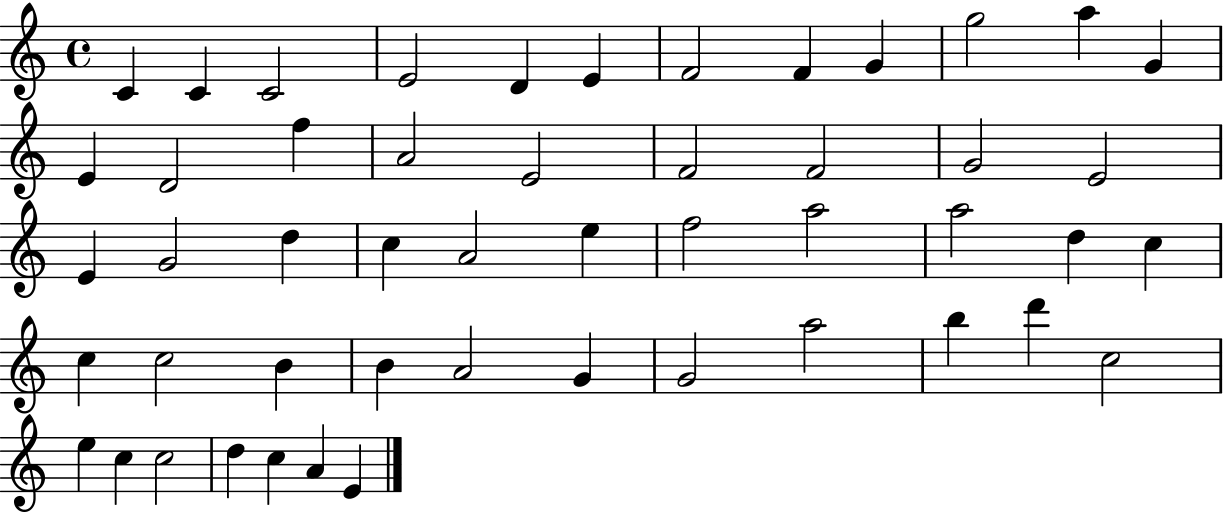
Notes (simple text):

C4/q C4/q C4/h E4/h D4/q E4/q F4/h F4/q G4/q G5/h A5/q G4/q E4/q D4/h F5/q A4/h E4/h F4/h F4/h G4/h E4/h E4/q G4/h D5/q C5/q A4/h E5/q F5/h A5/h A5/h D5/q C5/q C5/q C5/h B4/q B4/q A4/h G4/q G4/h A5/h B5/q D6/q C5/h E5/q C5/q C5/h D5/q C5/q A4/q E4/q